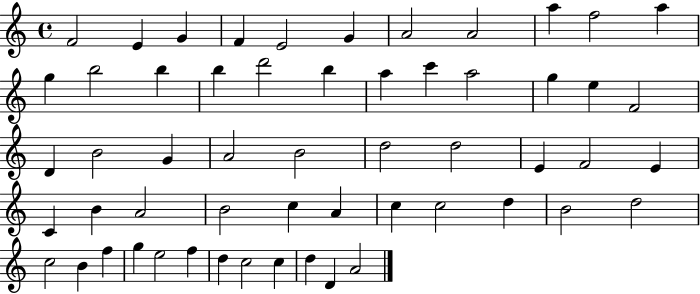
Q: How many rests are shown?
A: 0